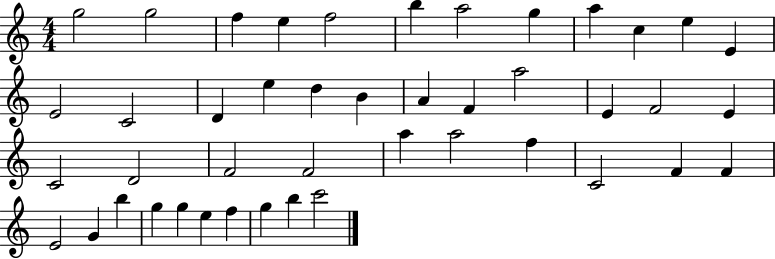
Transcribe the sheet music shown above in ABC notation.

X:1
T:
M:4/4
L:1/8
K:C
g4 g4 | f2 e2 f4 | b2 a4 g2 | a2 c2 e2 E2 |
E4 C4 | D2 e2 d2 B2 | A2 F2 a4 | E2 F4 E2 |
C4 D4 | F4 F4 | a2 a4 f2 | C4 F2 F2 |
E4 G2 b2 | g2 g2 e2 f2 | g2 b2 c'4 |]